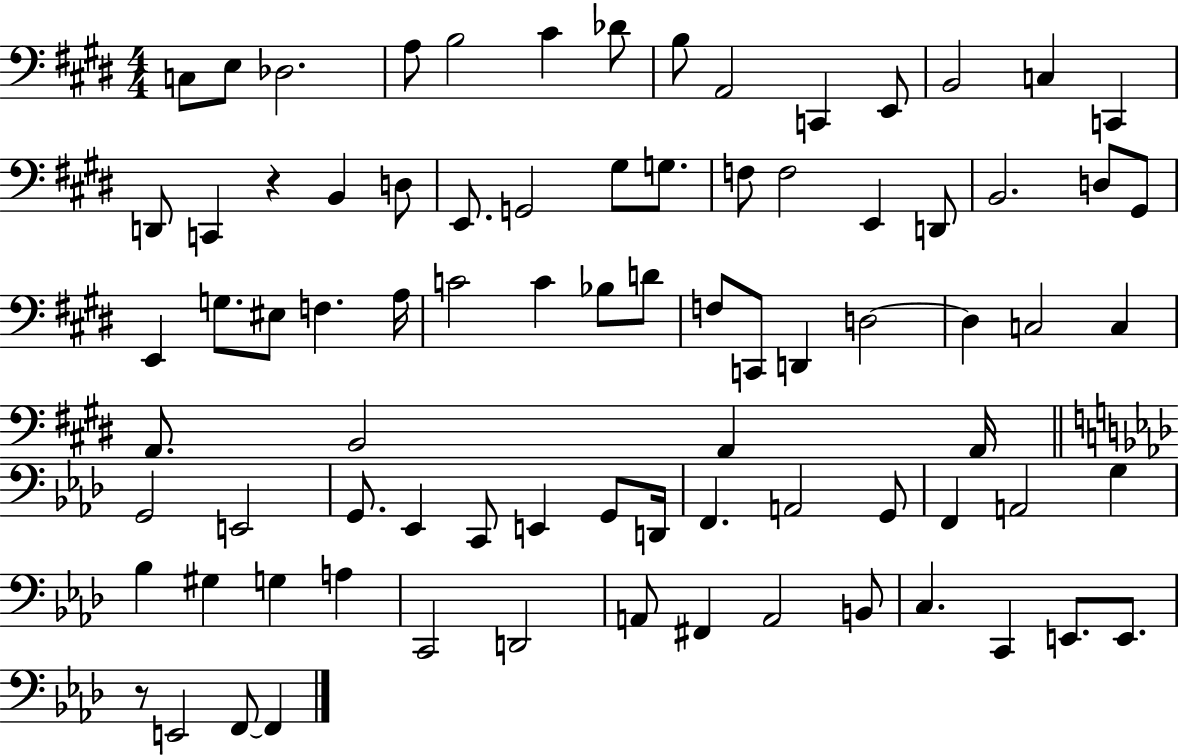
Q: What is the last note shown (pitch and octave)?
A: F2